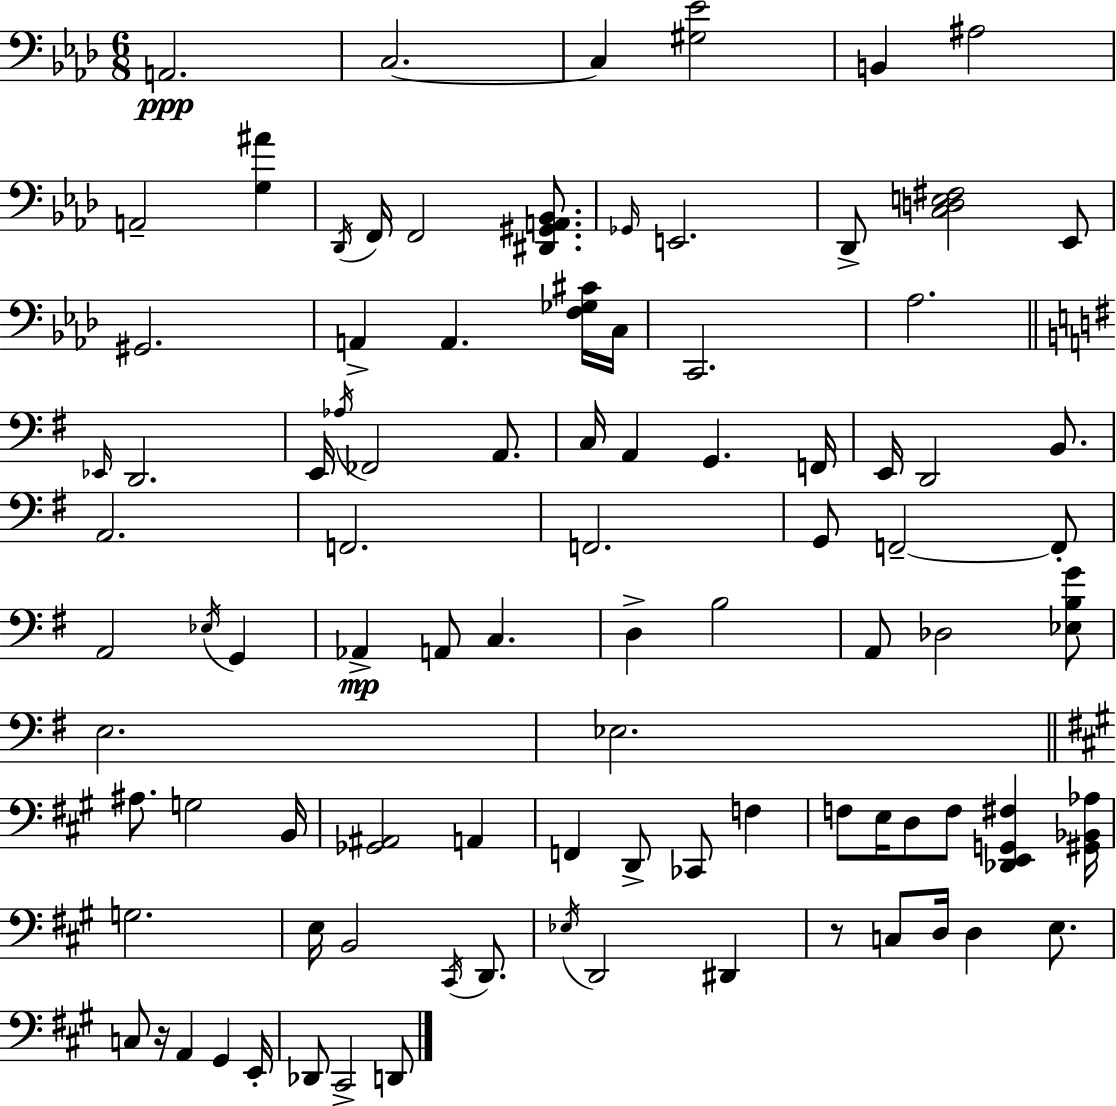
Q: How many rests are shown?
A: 2